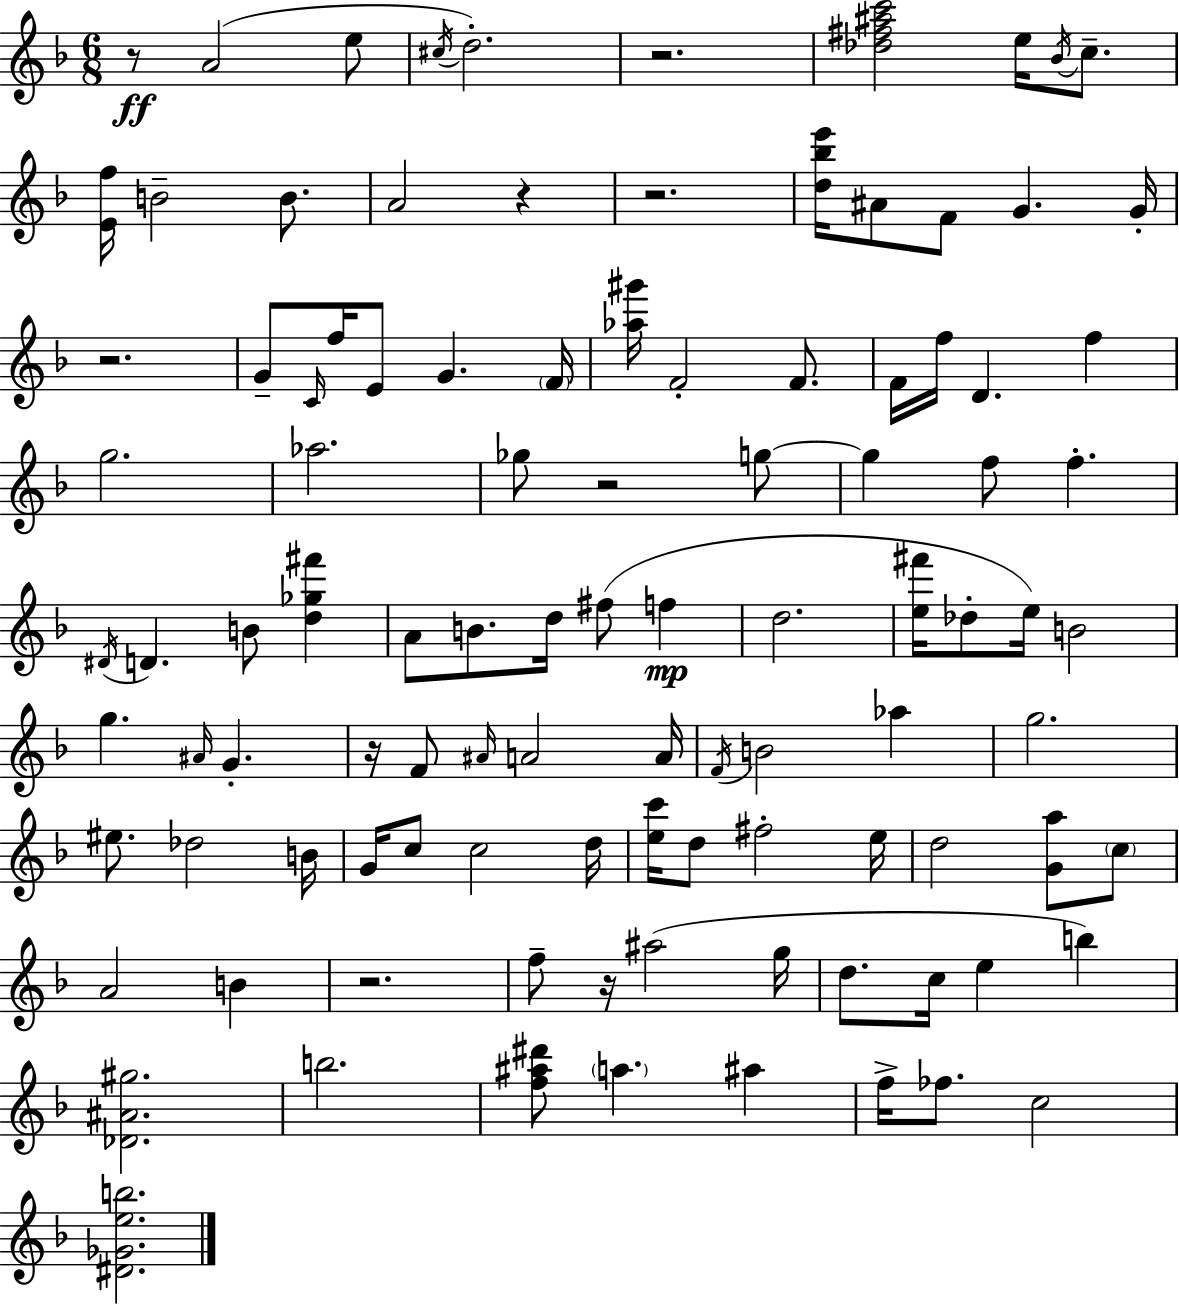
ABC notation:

X:1
T:
M:6/8
L:1/8
K:F
!ff!z (A4 e | {/^c/2} .d6) | z6 | [_d^f^ac']4 e/2 {/B/2} !tenuto!c3/2 |
[Ef]/2 !tenuto!=B4 =B3/2 | A4 z2 | z6 | [dbe']/2 ^A F G3 .G/2 |
z6 | !tenuto!G {C/2} f/2 E G3 F/2 | [_a^g']/2 .F4 F3/2 | F/2 f/2 D3 f2 |
g6 | _a6 | _g z4 =g- | g2 f .f3 |
{/^D/2} =D3 =B [=d_g^f']2 | A =B3/2 d/2 (^f !mp!=f2 | d6 | [e^f']/2 ._d e/2) =B4 |
g3 {^A/2} .G3 | z/2 F {^A/2} =A4 =A/2 | {/F/2} =B4 _a2 | g6 |
^e3/2 _d4 =B/2 | G/2 c c4 d/2 | [ec']/2 d .^f4 e/2 | d4 [Ga] c |
A4 =B2 | z6 | !tenuto!f z/2 (^a4 g/2 | d3/2 c/2 e2 =b2) |
[_D^A^g]6 | =b6 | [f^a^d'] =a3 ^a2 | !accent!f/2 _f3/2 c4 |
[^D_Ge=b]6 |]